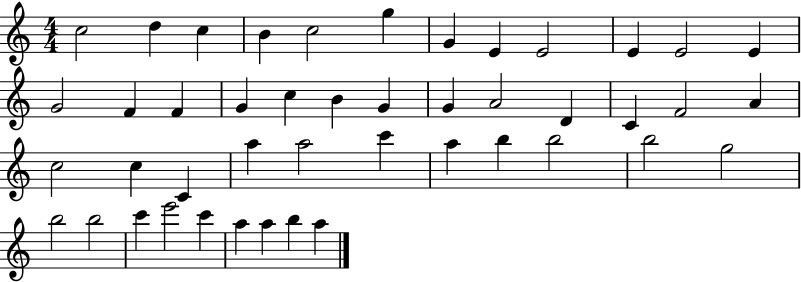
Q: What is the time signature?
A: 4/4